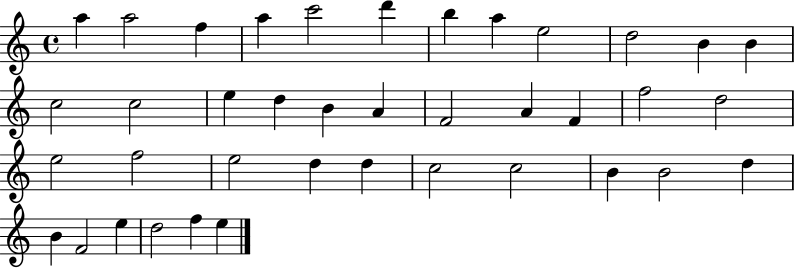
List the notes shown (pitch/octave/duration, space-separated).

A5/q A5/h F5/q A5/q C6/h D6/q B5/q A5/q E5/h D5/h B4/q B4/q C5/h C5/h E5/q D5/q B4/q A4/q F4/h A4/q F4/q F5/h D5/h E5/h F5/h E5/h D5/q D5/q C5/h C5/h B4/q B4/h D5/q B4/q F4/h E5/q D5/h F5/q E5/q